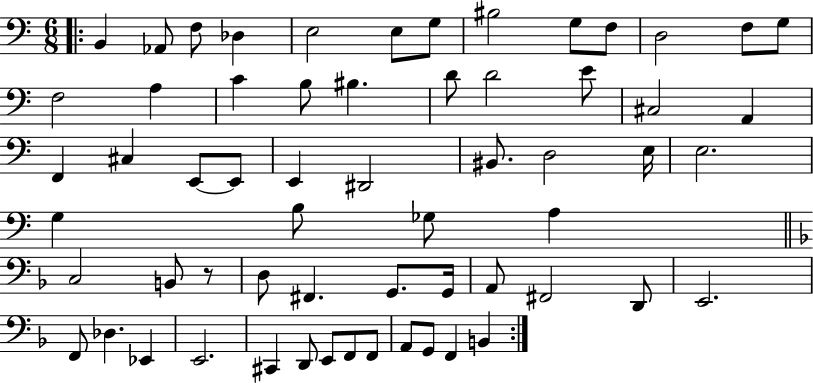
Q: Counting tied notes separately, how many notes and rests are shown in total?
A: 61